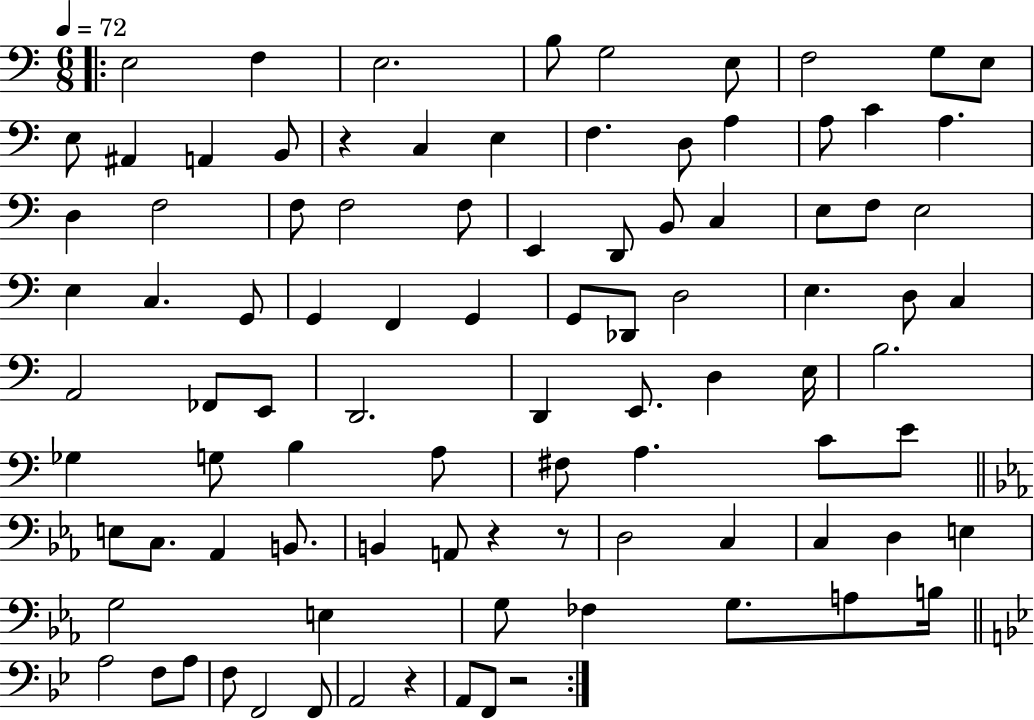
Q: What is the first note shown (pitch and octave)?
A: E3